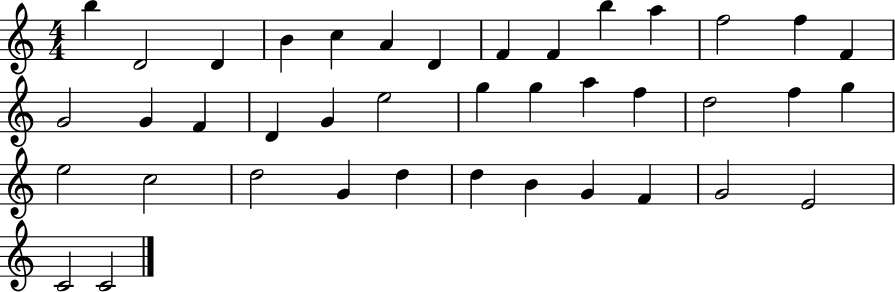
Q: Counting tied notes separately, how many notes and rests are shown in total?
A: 40